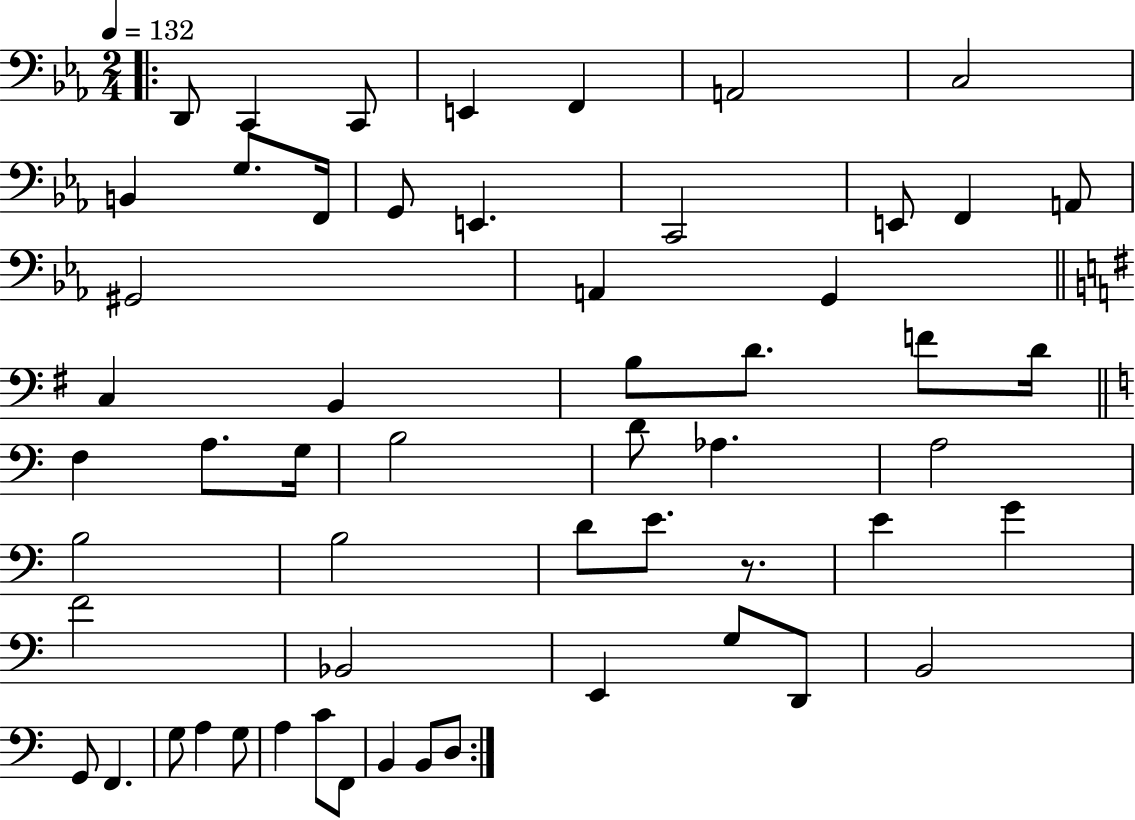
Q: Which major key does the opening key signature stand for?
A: Eb major